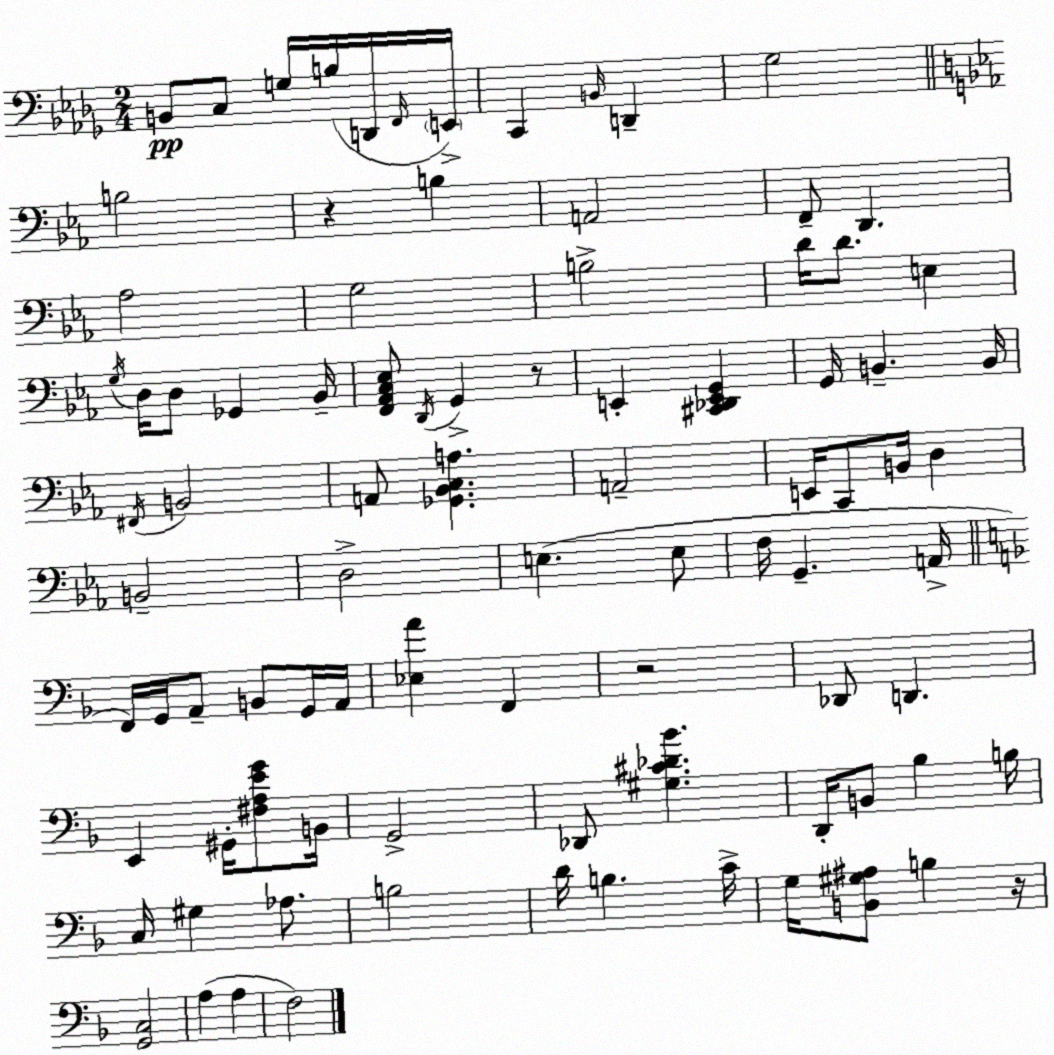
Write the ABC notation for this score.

X:1
T:
M:2/4
L:1/8
K:Bbm clef=bass
!pp!=B,, C, =G,/2 (=B,/2 =D,,/2 {F,,/2} !accent!=E,,/2) | C,,2 {=B,,/2} !tenuto!=D,,2 | G,4 ||
K:Eb clef=bass
=B,4 | z2 =B,2 | =A,,4 | !tenuto!F,, D,,3 |
A,4 | G,4 | !accent!=B,4 | D/2 D3/2 =E,2 |
{/G,/2} D,/2 D, _G,,2 !tenuto!B,,/2 | [F,,A,,C,E,] {/D,,/2} !accent!G,,2 z | .=E,,2 [^C,,_D,,=E,,G,,]2 | G,,/2 !tenuto!=B,,3 =B,,/2 |
{/^F,,/2} =B,,4 | =A,, [_G,,B,,C,=A,]3 | !tenuto!=A,,4 | =E,,/2 C,, =B,,/2 D,2 |
!tenuto!=B,,4 | !accent!D,4 | (=E,3 =E, | F,/2 !tenuto!G,,3 !accent!=A,,/2 ||
K:F clef=bass
F,,/2) G,,/2 !tenuto!A,, =B,, G,,/2 A,,/2 | [_E,A]2 F,,2 | z4 | _D,, =D,,3 |
E,,2 .^G,,/2 [^F,A,E=G] =B,,/2 | !accent!G,,4 | _D,, [^G,^C_DB]3 | .D,,/2 =B,, _B,2 =B,/2 |
C,/2 ^G,2 _A,3/2 | =B,4 | D/2 =B,3 !accent!C/2 | G,/2 [=B,,^G,^A,] =B,2 z/2 |
[G,,C,]4 | (A,2 A,2 | F,4) |]